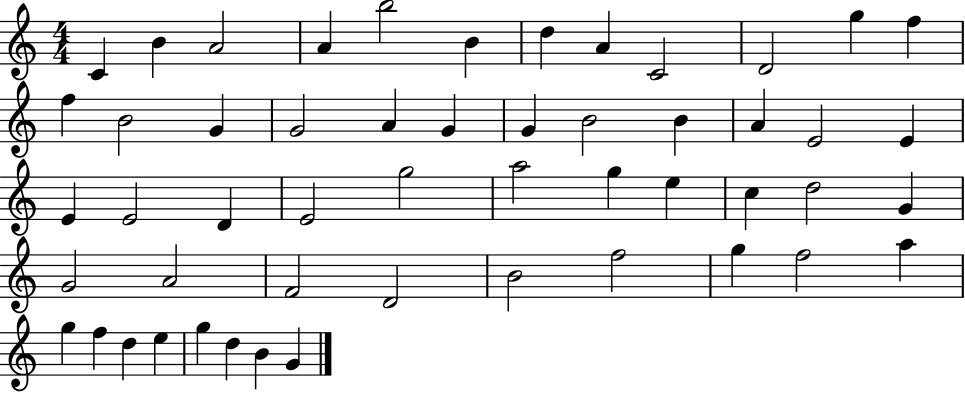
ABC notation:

X:1
T:
M:4/4
L:1/8
K:C
C2 B2 A4 | A2 b4 B2 | d2 A2 C4 | D4 g2 f2 |
f2 B4 G2 | G4 A2 G2 | G2 B4 B2 | A2 E4 E2 |
E2 E4 D2 | E4 g4 | a4 g2 e2 | c2 d4 G2 |
G4 A4 | F4 D4 | B4 f4 | g2 f4 a2 |
g2 f2 d2 e2 | g2 d2 B2 G2 |]